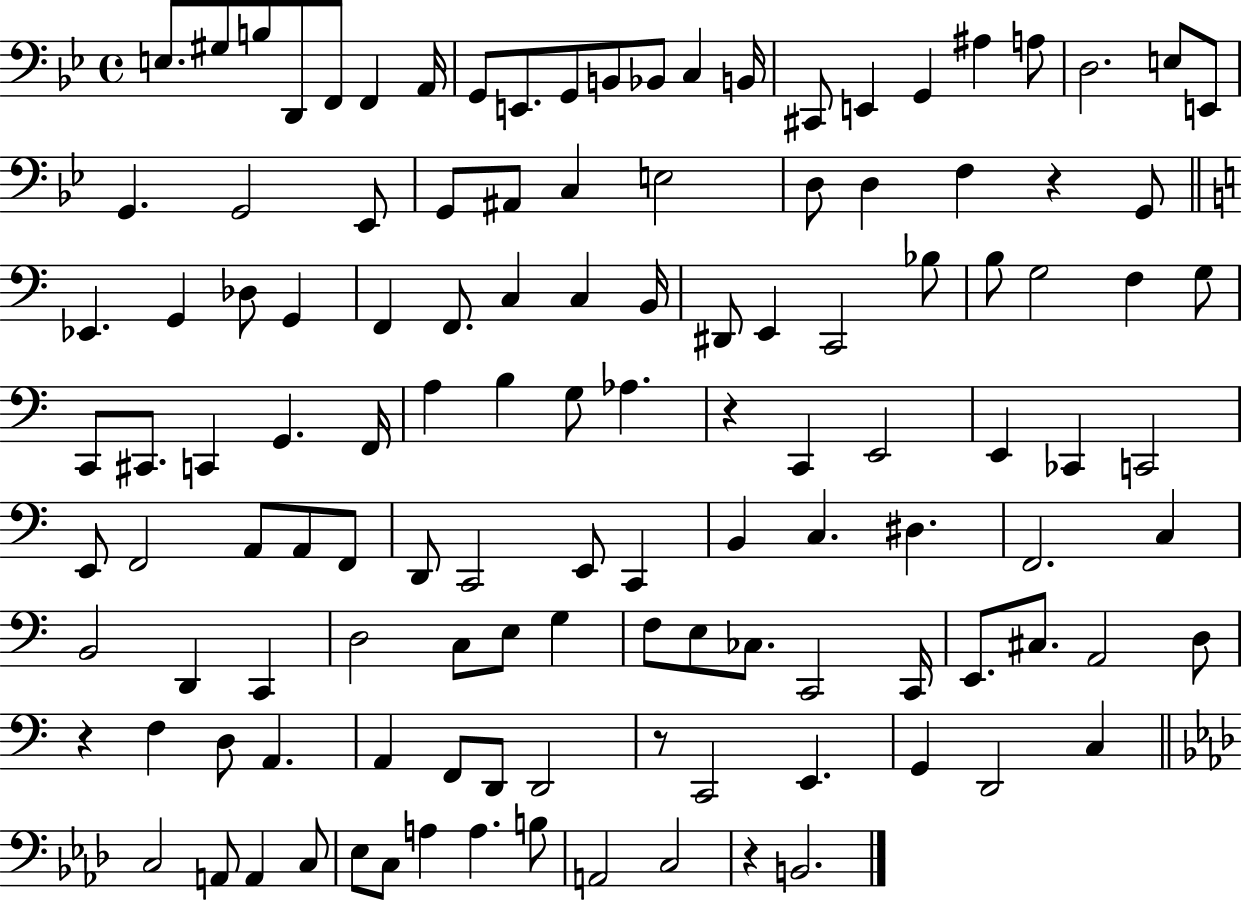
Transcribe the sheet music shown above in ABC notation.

X:1
T:
M:C
L:1/8
K:Bb clef=bass
=E,3/2 ^G, =B, D,, F,, F,,2 A,,/2 | G,, =E,,3/2 G,, =B,, _B,, C,2 =B,,/2 | ^C,, =E,,2 G,,2 ^A,2 =A, | D,6 =E, =E,, |
G,,3 G,,4 E,, | G,, ^A,, C,2 =E,4 | D, D,2 F,2 z2 G,, ||
K:C clef=bass
_E,,3 G,,2 _D, G,,2 | F,,2 F,,3/2 C,2 C,2 B,,/2 | ^D,, E,,2 C,,4 _B, | B, G,4 F,2 G, |
C,, ^C,,3/2 =C,,2 G,,3 F,,/2 | A,2 B,2 G, _A,3 | z2 C,,2 E,,4 | E,,2 _C,,2 =C,,4 |
E,, F,,4 A,, A,, F,, | D,, C,,4 E,, C,,2 | B,,2 C,3 ^D,3 | F,,6 C,2 |
B,,4 D,,2 C,,2 | D,4 C, E, G,2 | F, E, _C,3/2 =C,,4 =C,,/2 | E,,3/2 ^C,3/2 A,,4 D, |
z2 F,2 D, A,,3 | A,,2 F,, D,, D,,4 | z C,,4 E,,3 | G,,2 D,,4 C,2 ||
K:Ab clef=bass
C,4 =A,, =A,,2 C, | E, C, =A,2 =A,3 =B, | =A,,4 C,4 | z2 =B,,6 |]